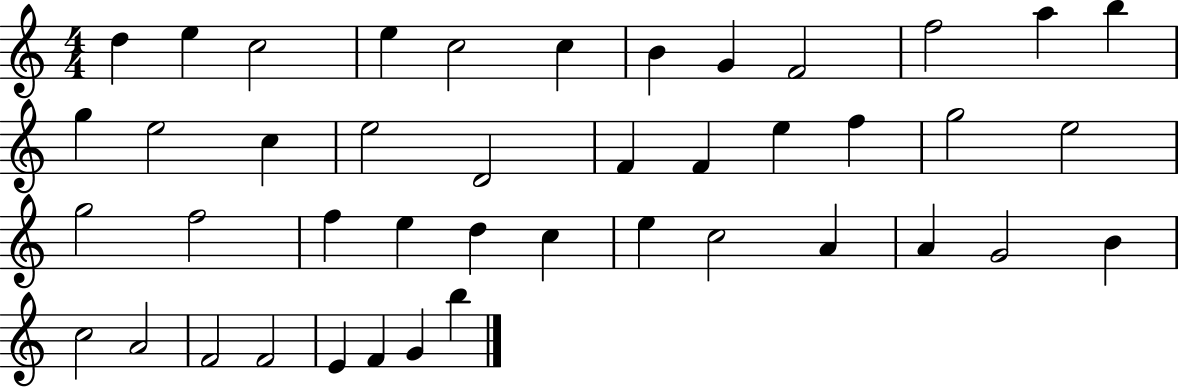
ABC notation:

X:1
T:
M:4/4
L:1/8
K:C
d2 e2 c4 | e2 c4 c2 | B2 G2 F4 | f4 a2 b2 |
g2 e4 c2 | e4 D4 | F2 F2 e2 f2 | g4 e4 |
g4 f4 | f2 e2 d2 c2 | e2 c4 A2 | A2 G4 B2 |
c4 A4 | F4 F4 | E2 F2 G2 b2 |]